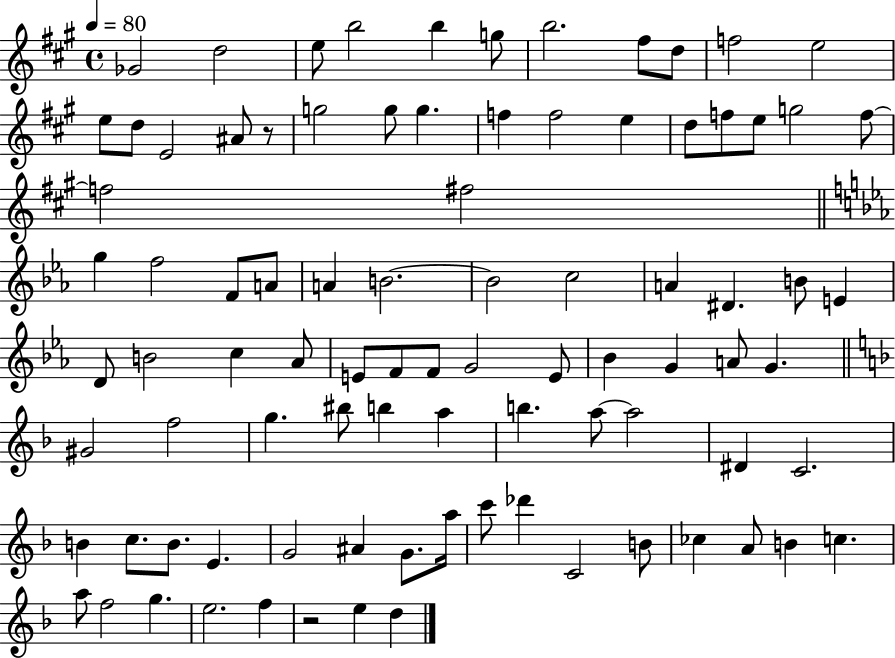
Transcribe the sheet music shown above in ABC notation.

X:1
T:
M:C
L:1/8
Q:1/4=80
K:A
_G4 d4 | e b4 b2 =g | b6 f d | =f4 e4 |
e d E4 ^A z | =g4 =g =g3 | =f2 =f4 e2 | d =f e =g4 =f- |
=f4 ^f4 ||
K:Cm
g2 f4 F =A | =A2 =B6- | =B4 c4 | =A2 ^D3 =B =E2 |
D =B4 c2 A | =E F F G4 =E | B2 G2 =A G3 ||
K:F
^G4 f4 | g3 ^b =b2 a2 | =b3 a- a4 | ^D2 C6 |
=B2 c3/2 =B3/2 E3 | G4 ^A2 G3/2 =a/2 | c' _d'2 C4 =B | _c2 A =B2 =c3 |
a f4 g3 | e6 f2 | z4 e2 d2 |]